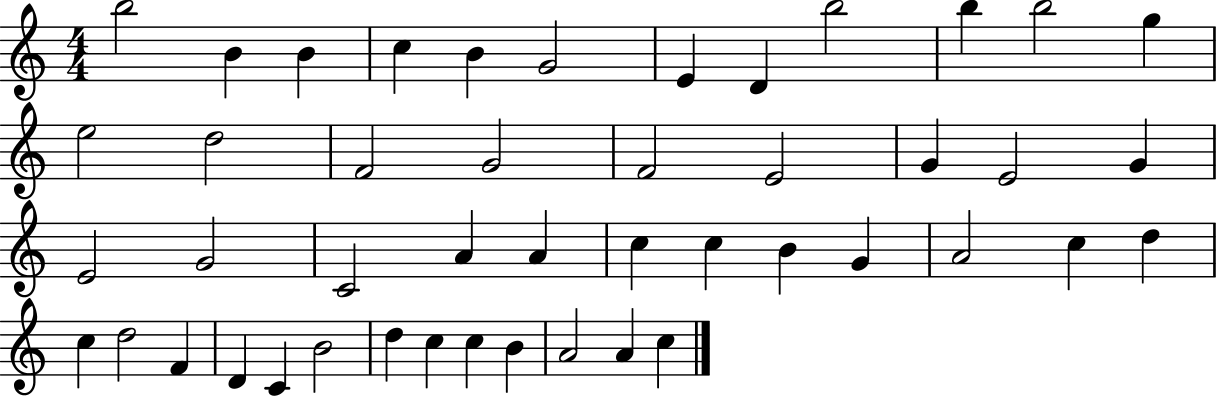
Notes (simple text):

B5/h B4/q B4/q C5/q B4/q G4/h E4/q D4/q B5/h B5/q B5/h G5/q E5/h D5/h F4/h G4/h F4/h E4/h G4/q E4/h G4/q E4/h G4/h C4/h A4/q A4/q C5/q C5/q B4/q G4/q A4/h C5/q D5/q C5/q D5/h F4/q D4/q C4/q B4/h D5/q C5/q C5/q B4/q A4/h A4/q C5/q